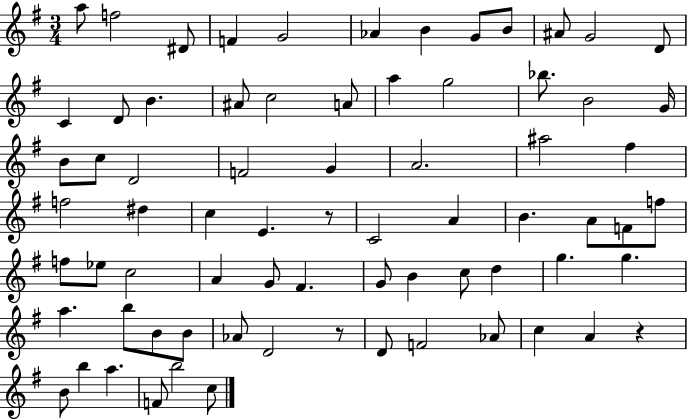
{
  \clef treble
  \numericTimeSignature
  \time 3/4
  \key g \major
  a''8 f''2 dis'8 | f'4 g'2 | aes'4 b'4 g'8 b'8 | ais'8 g'2 d'8 | \break c'4 d'8 b'4. | ais'8 c''2 a'8 | a''4 g''2 | bes''8. b'2 g'16 | \break b'8 c''8 d'2 | f'2 g'4 | a'2. | ais''2 fis''4 | \break f''2 dis''4 | c''4 e'4. r8 | c'2 a'4 | b'4. a'8 f'8 f''8 | \break f''8 ees''8 c''2 | a'4 g'8 fis'4. | g'8 b'4 c''8 d''4 | g''4. g''4. | \break a''4. b''8 b'8 b'8 | aes'8 d'2 r8 | d'8 f'2 aes'8 | c''4 a'4 r4 | \break b'8 b''4 a''4. | f'8 b''2 c''8 | \bar "|."
}